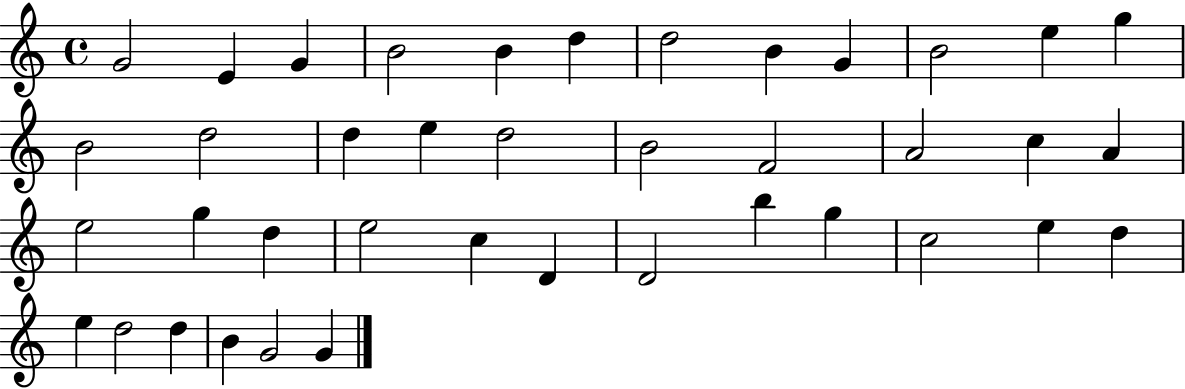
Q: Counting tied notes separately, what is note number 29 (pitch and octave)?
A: D4